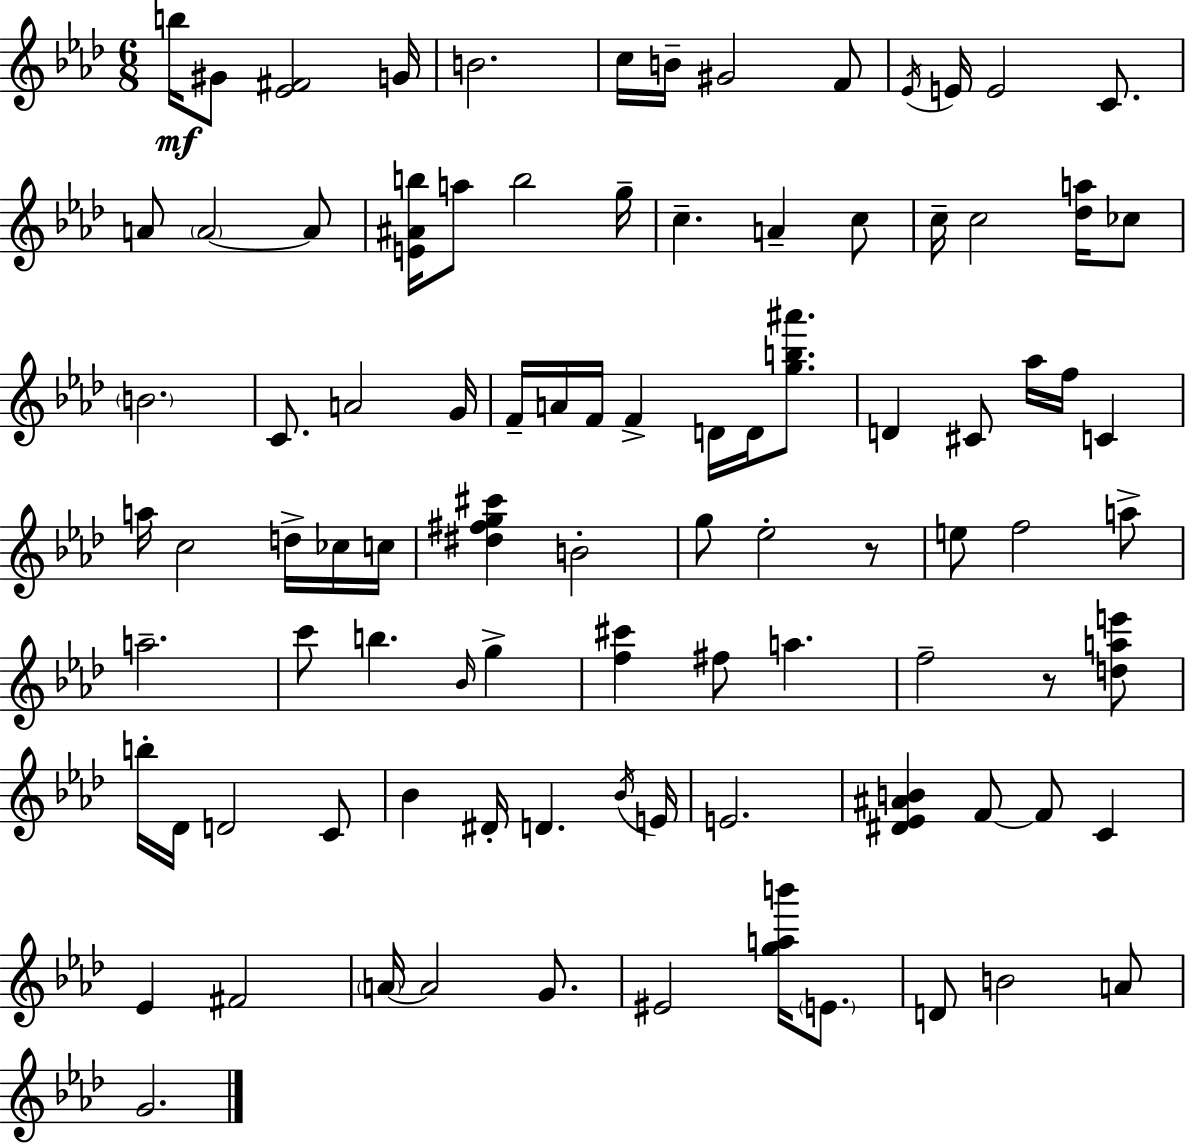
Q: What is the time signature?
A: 6/8